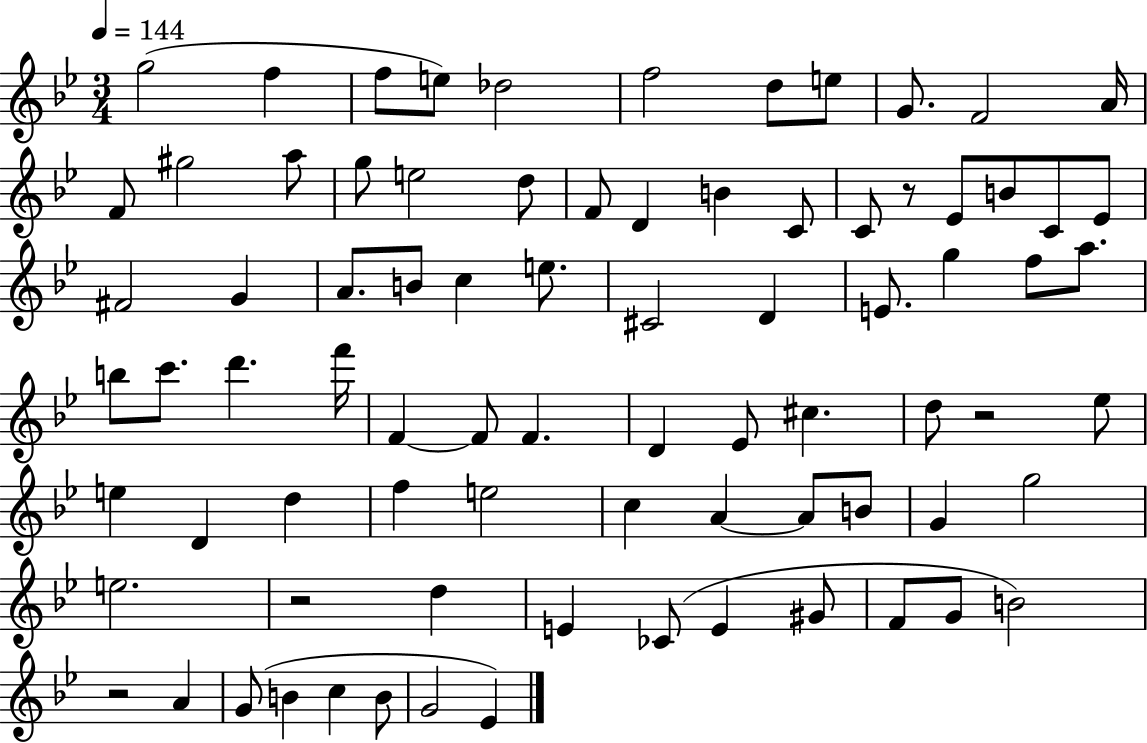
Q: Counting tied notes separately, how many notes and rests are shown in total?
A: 81